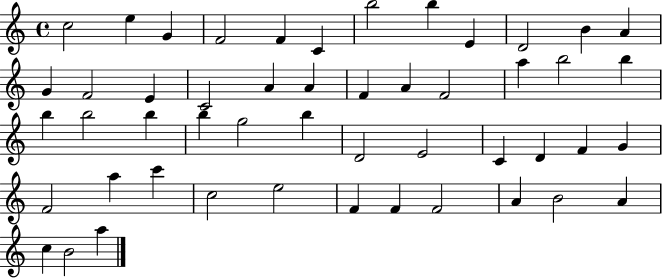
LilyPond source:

{
  \clef treble
  \time 4/4
  \defaultTimeSignature
  \key c \major
  c''2 e''4 g'4 | f'2 f'4 c'4 | b''2 b''4 e'4 | d'2 b'4 a'4 | \break g'4 f'2 e'4 | c'2 a'4 a'4 | f'4 a'4 f'2 | a''4 b''2 b''4 | \break b''4 b''2 b''4 | b''4 g''2 b''4 | d'2 e'2 | c'4 d'4 f'4 g'4 | \break f'2 a''4 c'''4 | c''2 e''2 | f'4 f'4 f'2 | a'4 b'2 a'4 | \break c''4 b'2 a''4 | \bar "|."
}